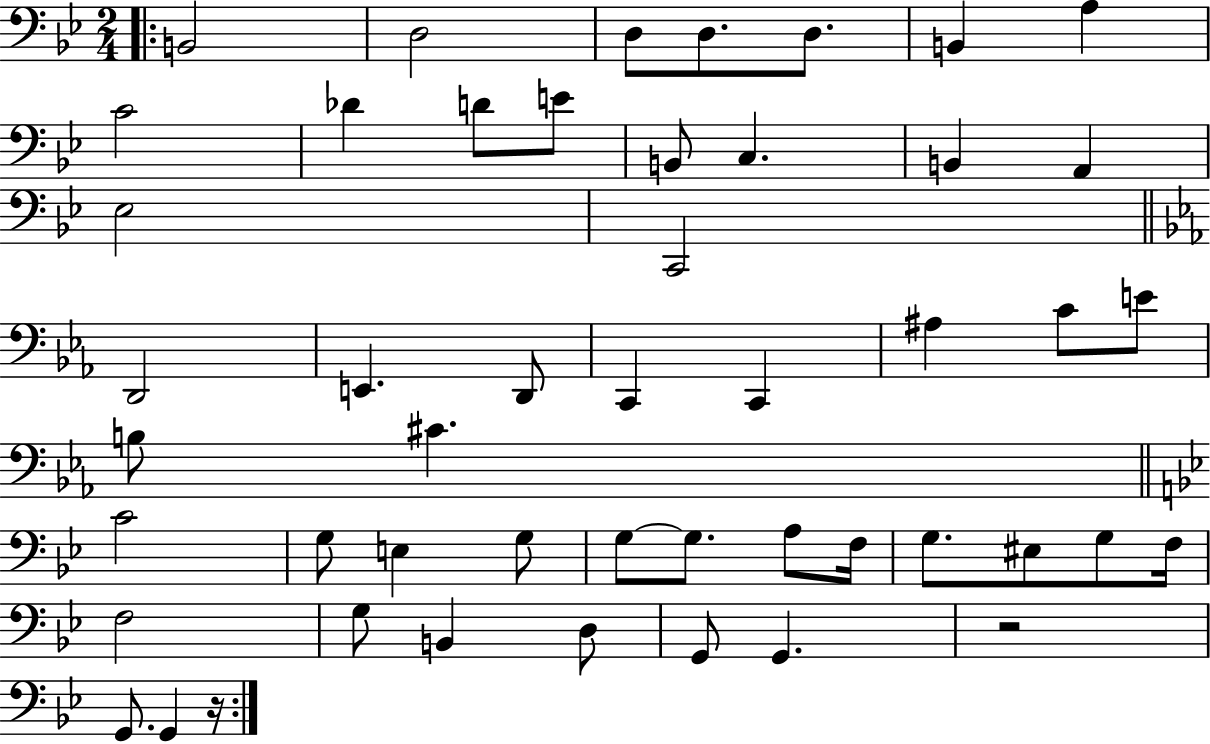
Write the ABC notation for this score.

X:1
T:
M:2/4
L:1/8
K:Bb clef=bass
|: =B,,4 | D,4 | D, D,3/2 D,3/2 | =B,,2 A,2 |
C4 | _D2 =D =E | =B,, C,3 | =B,,2 A,,2 |
E,4 | C,,4 ||
K:Cm clef=bass
D,,4 | =E,,3 D,, | C,,2 C,,2 | ^A,2 C =E |
=B, ^C3 ||
K:Bb clef=bass
C4 | G, =E,2 G, | G,- G,3/2 A, F,/2 | G,3/2 ^E, G, F,/2 |
F,4 | G, =B,,2 D, | G,, G,,3 | z4 |
G,,3/2 G,,2 z/2 :|